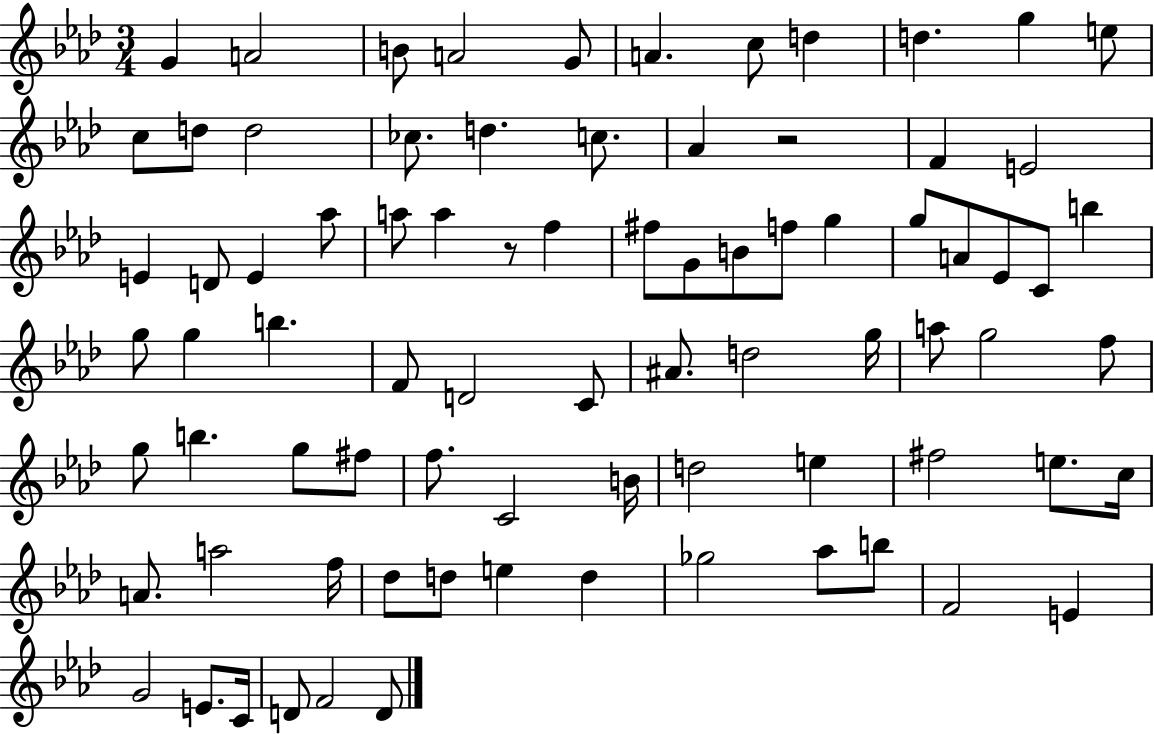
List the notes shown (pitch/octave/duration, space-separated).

G4/q A4/h B4/e A4/h G4/e A4/q. C5/e D5/q D5/q. G5/q E5/e C5/e D5/e D5/h Cb5/e. D5/q. C5/e. Ab4/q R/h F4/q E4/h E4/q D4/e E4/q Ab5/e A5/e A5/q R/e F5/q F#5/e G4/e B4/e F5/e G5/q G5/e A4/e Eb4/e C4/e B5/q G5/e G5/q B5/q. F4/e D4/h C4/e A#4/e. D5/h G5/s A5/e G5/h F5/e G5/e B5/q. G5/e F#5/e F5/e. C4/h B4/s D5/h E5/q F#5/h E5/e. C5/s A4/e. A5/h F5/s Db5/e D5/e E5/q D5/q Gb5/h Ab5/e B5/e F4/h E4/q G4/h E4/e. C4/s D4/e F4/h D4/e